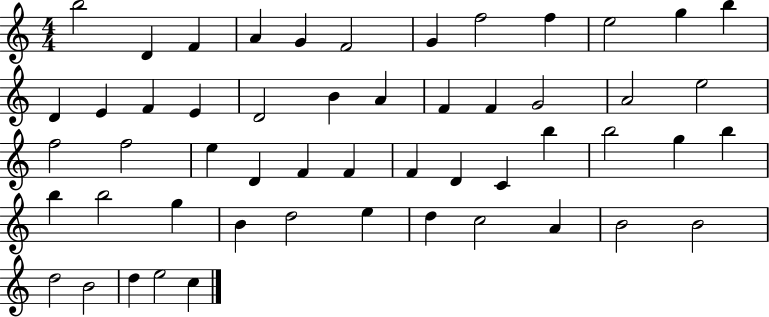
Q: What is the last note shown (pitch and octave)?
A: C5